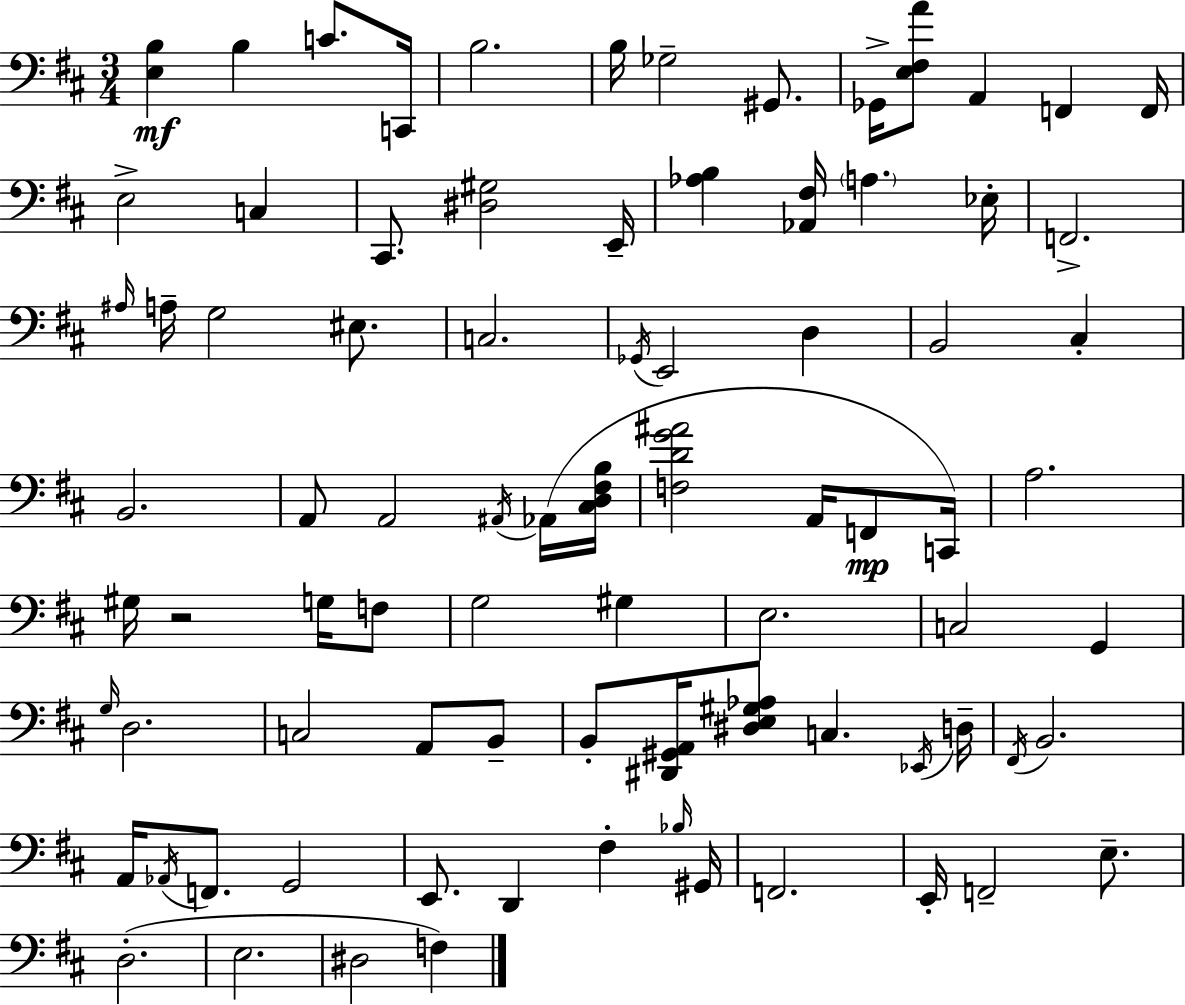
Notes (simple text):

[E3,B3]/q B3/q C4/e. C2/s B3/h. B3/s Gb3/h G#2/e. Gb2/s [E3,F#3,A4]/e A2/q F2/q F2/s E3/h C3/q C#2/e. [D#3,G#3]/h E2/s [Ab3,B3]/q [Ab2,F#3]/s A3/q. Eb3/s F2/h. {A#3/s} A3/s G3/h E#3/e. C3/h. {Gb2/s} E2/h D3/q B2/h C#3/q B2/h. A2/e A2/h {A#2/s} Ab2/s [C#3,D3,F#3,B3]/s [F3,D4,G4,A#4]/h A2/s F2/e C2/s A3/h. G#3/s R/h G3/s F3/e G3/h G#3/q E3/h. C3/h G2/q {G3/s} D3/h. C3/h A2/e B2/e B2/e [D#2,G#2,A2]/s [D#3,E3,G#3,Ab3]/e C3/q. {Eb2/s} D3/s {F#2/s} B2/h. A2/s {Ab2/s} F2/e. G2/h E2/e. D2/q F#3/q {Bb3/s} G#2/s F2/h. E2/s F2/h E3/e. D3/h. E3/h. D#3/h F3/q